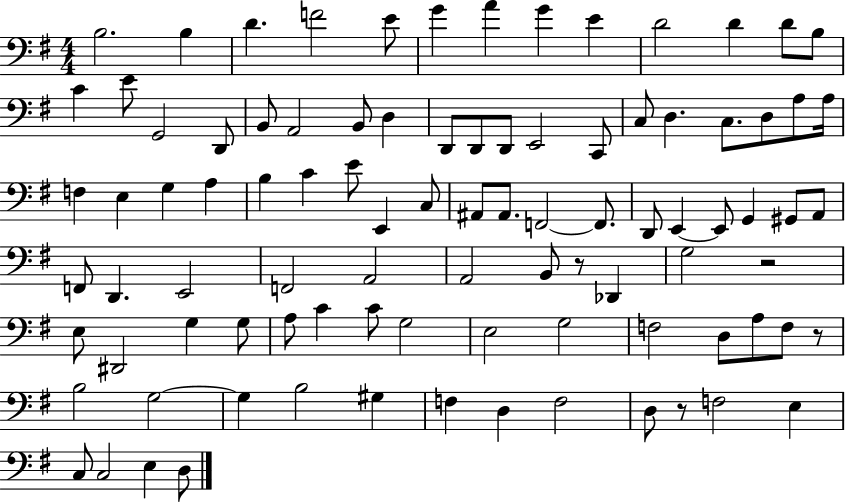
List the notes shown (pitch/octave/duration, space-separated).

B3/h. B3/q D4/q. F4/h E4/e G4/q A4/q G4/q E4/q D4/h D4/q D4/e B3/e C4/q E4/e G2/h D2/e B2/e A2/h B2/e D3/q D2/e D2/e D2/e E2/h C2/e C3/e D3/q. C3/e. D3/e A3/e A3/s F3/q E3/q G3/q A3/q B3/q C4/q E4/e E2/q C3/e A#2/e A#2/e. F2/h F2/e. D2/e E2/q E2/e G2/q G#2/e A2/e F2/e D2/q. E2/h F2/h A2/h A2/h B2/e R/e Db2/q G3/h R/h E3/e D#2/h G3/q G3/e A3/e C4/q C4/e G3/h E3/h G3/h F3/h D3/e A3/e F3/e R/e B3/h G3/h G3/q B3/h G#3/q F3/q D3/q F3/h D3/e R/e F3/h E3/q C3/e C3/h E3/q D3/e